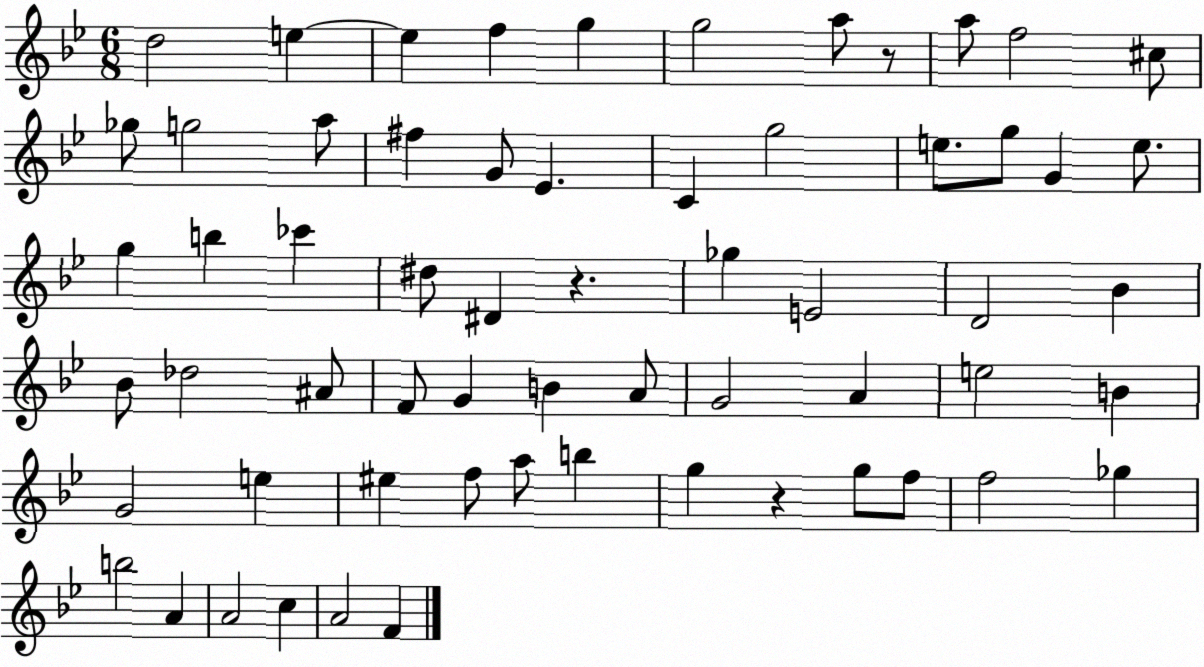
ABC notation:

X:1
T:
M:6/8
L:1/8
K:Bb
d4 =e2- | =e2 f2 g2 | g4 a z | a f4 ^c |
_g =g4 a | ^f2 G E3 | C2 g4 | =e3/2 g G2 =e3/2 |
g2 =b2 _c'2 | ^d ^D2 z3 | _g2 =E4 | D4 B2 |
B _d4 ^A | F G2 =B2 A | G4 A2 | =e4 =B2 |
G4 =e2 | ^e2 f a =b2 | g2 z2 g f | f4 _g2 |
=b4 A2 | A4 c2 | A4 F2 |]